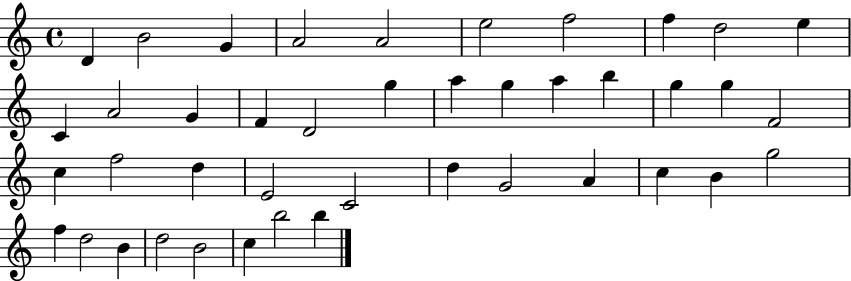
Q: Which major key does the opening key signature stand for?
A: C major